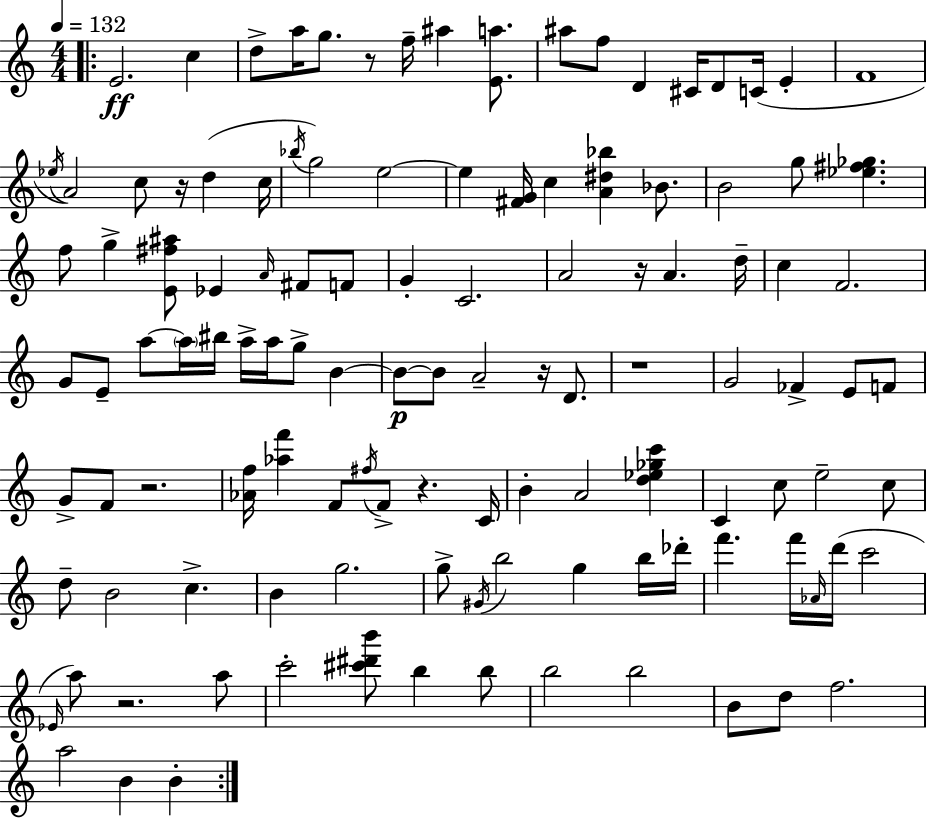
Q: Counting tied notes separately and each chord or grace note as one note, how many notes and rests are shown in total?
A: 117